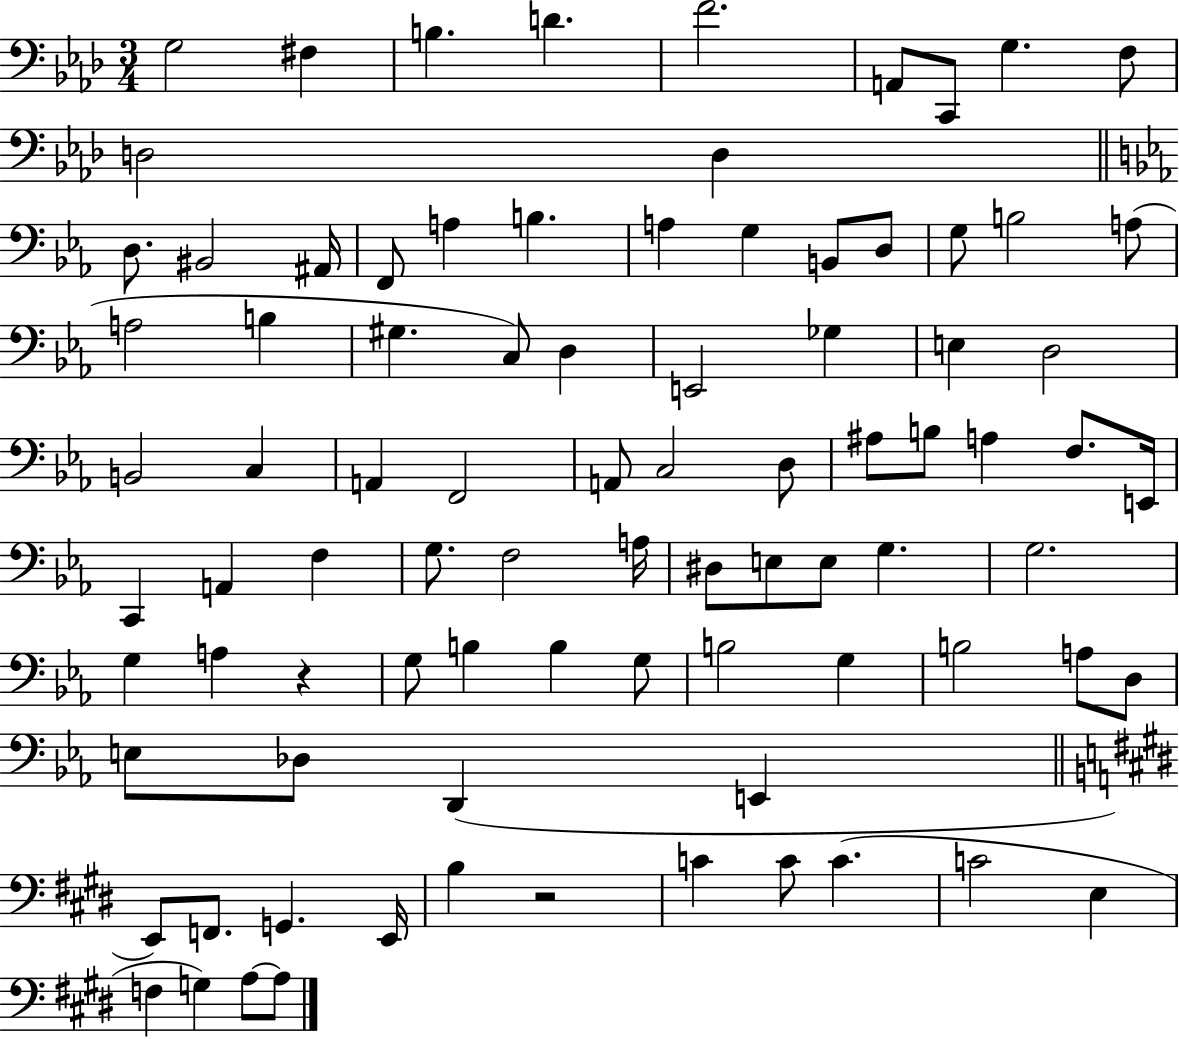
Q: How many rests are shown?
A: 2